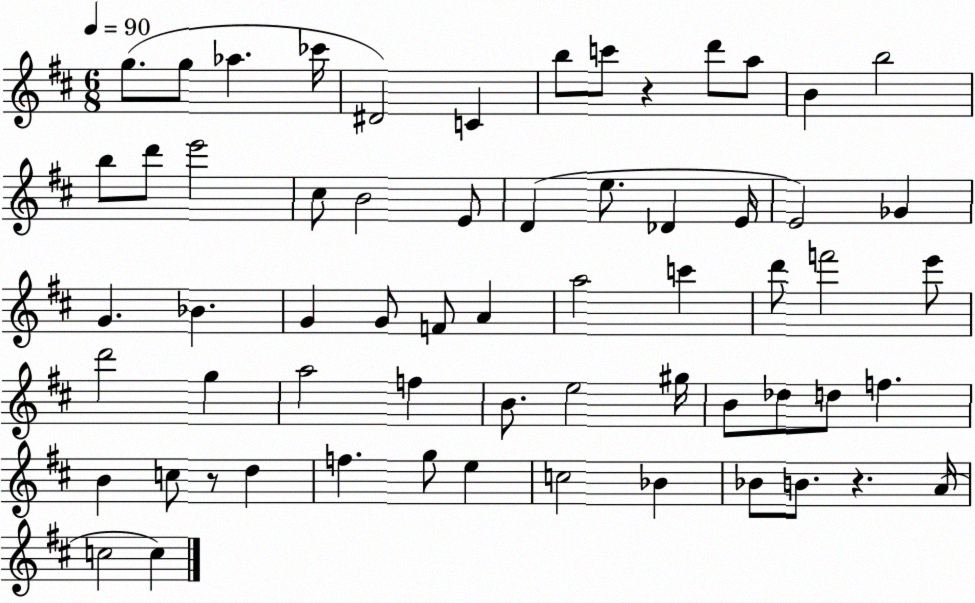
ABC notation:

X:1
T:
M:6/8
L:1/8
Q:1/4=90
K:D
(g3/2 g _a3 _c'/2 | ^D4) =C2 | b =c' z2 d' a | B2 b4 |
b d' e'4 | c B4 E | (D2 e3/2 _D2 E/2 | E4) _G2 |
G3 _B3 | G2 G =F A2 | a4 =c'2 | d' =f'4 e' |
d'4 g2 | a4 =f2 | B3/2 e4 ^g/2 | B _d =d =f3 |
B2 =c z d2 | =f3 g e2 | =c4 _B2 | _B =B3/2 z3 (A/2 |
=c4 =c2) |]